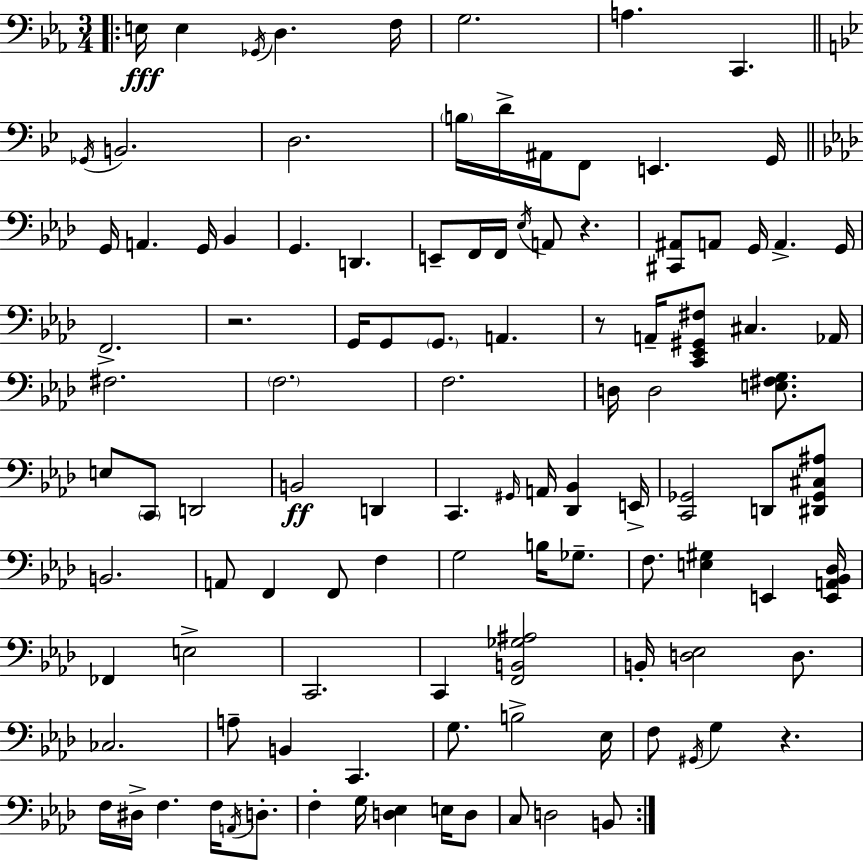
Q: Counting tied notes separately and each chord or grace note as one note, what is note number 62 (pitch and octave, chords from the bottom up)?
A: B2